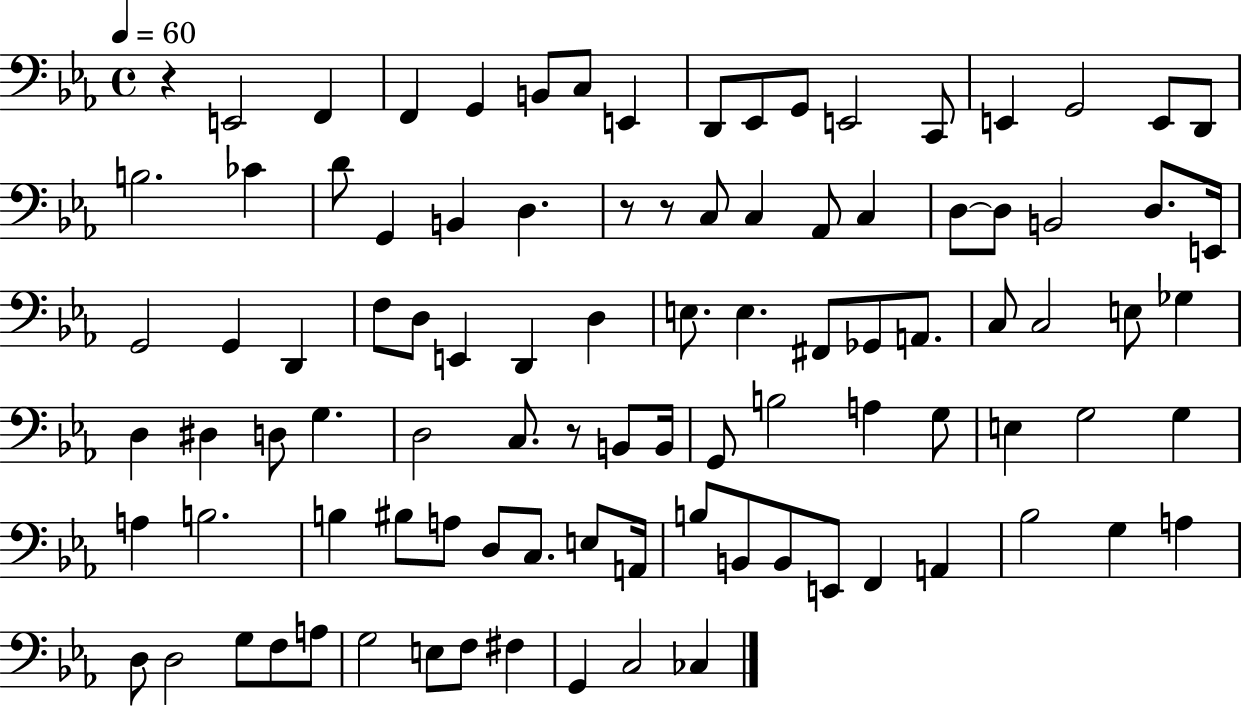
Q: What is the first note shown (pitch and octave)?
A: E2